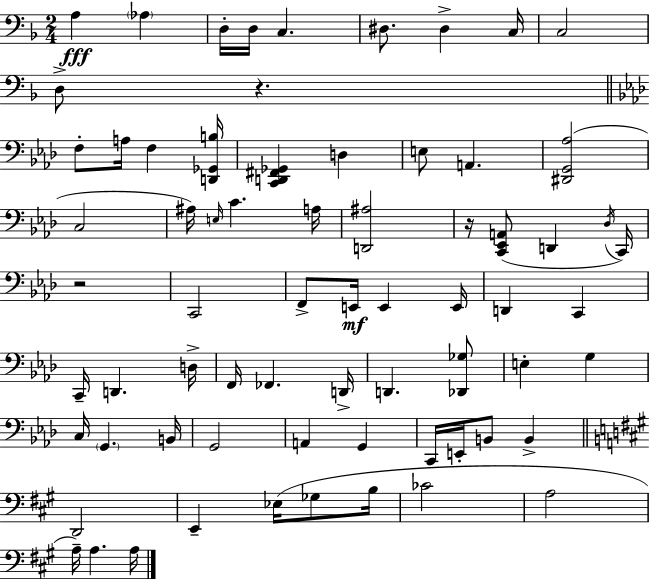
{
  \clef bass
  \numericTimeSignature
  \time 2/4
  \key f \major
  a4\fff \parenthesize aes4 | d16-. d16 c4. | dis8. dis4-> c16 | c2 | \break d8-> r4. | \bar "||" \break \key aes \major f8-. a16 f4 <d, ges, b>16 | <c, d, fis, ges,>4 d4 | e8 a,4. | <dis, g, aes>2( | \break c2 | ais16) \grace { e16 } c'4. a16 | <d, ais>2 | r16 <c, ees, a,>8( d,4 \acciaccatura { des16 } c,16) | \break r2 | c,2 | f,8-> e,16\mf e,4 e,16 | d,4 c,4 | \break c,16-- d,4. d16-> | f,16 fes,4. d,16-> | d,4. <des, ges>8 | e4-. g4 | \break c16 \parenthesize g,4. b,16 | g,2 | a,4 g,4 | c,16 e,16-. b,8 b,4-> | \break \bar "||" \break \key a \major d,2 | e,4-- ees16( ges8 b16 | ces'2 | a2 | \break a16--) a4. a16 | \bar "|."
}